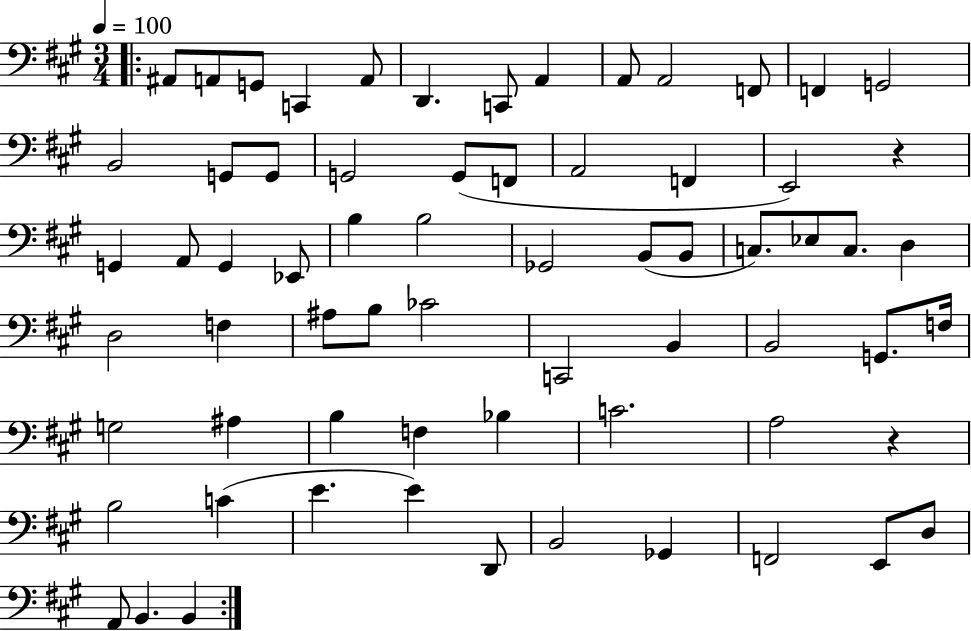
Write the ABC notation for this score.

X:1
T:
M:3/4
L:1/8
Q:1/4=100
K:A clef=bass
|: ^A,, =A,, =G,, =C,,2 =A,, | D,,3 =C,, A,,2 | A,, A,,4 =F,, | =F,,2 =G,,4 |
B,,4 =G,, =G,, | =G,,4 (=G,, =F,, | A,,4 =F,,2 | E,,4) z2 |
=G,,2 A,, =G,,2 _E,, | B,2 B,4 | _G,,4 (B,, B,, | =C,3/2) _E, =C,3/2 D,2 |
D,4 =F,2 | ^A, B, _C4 | =C,,4 B,,2 | B,,4 =G,,3/2 =F,/2 |
=G,4 ^A,2 | B,2 =F,2 _B,2 | =C6 | A,4 z2 |
B,4 (=C2 | E3 E2) D,, | B,,4 _G,,2 | =F,,4 E,, D, |
A,, B,,3 B,,2 :|